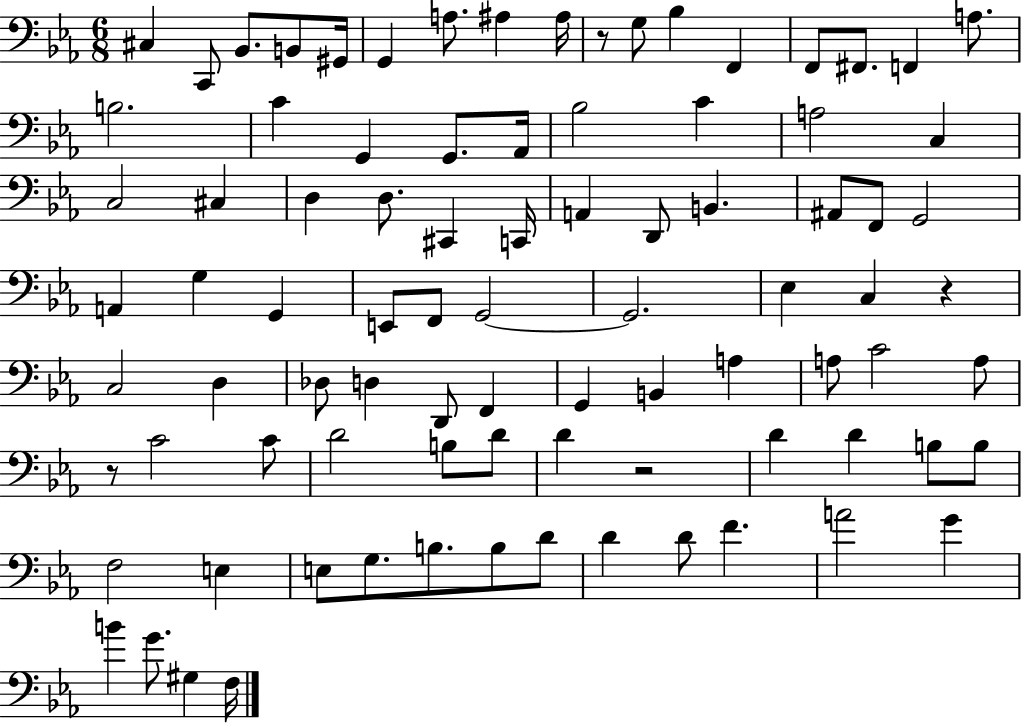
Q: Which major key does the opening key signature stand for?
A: Eb major